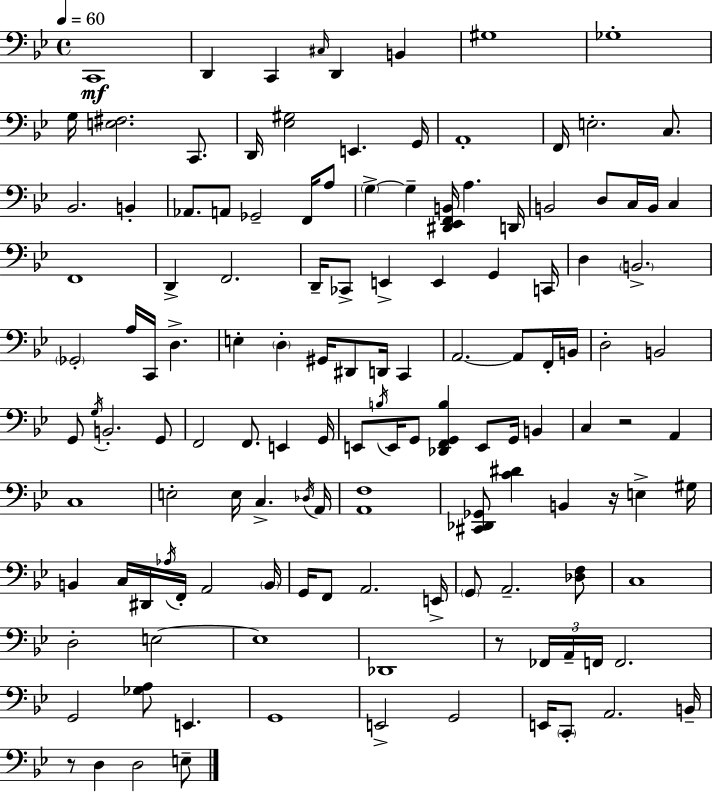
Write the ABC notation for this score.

X:1
T:
M:C
L:1/8
Q:1/4=60
K:Gm clef=bass
!mf!C,,8 | D,,2 C,,2 {^C,/2} D,,2 =B,,2 | ^G,8 | ._G,8 |
G,/2 [=E,^F,]6 C,,3/2 | D,,/2 [E,^G,]4 =E,,3 =G,,/2 | .A,,8 | F,,/2 .=E,6 C,3/2 |
B,,6 .=B,,2 | _A,,3/2 =A,, !tenuto!_G,,4 F,,/2 =A, | !accent!G,2- !tenuto!G,2 [^D,,E,,F,,=B,,]/2 A,3 =D,,/2 | =B,,4 D, C,/2 =B,,/2 C,2 |
F,,8 | !accent!D,,2 F,,6 | !tenuto!D,,/2 !accent!_C,, !accent!=E,,2 =E,,2 G,,2 =C,,/2 | D,2 !accent!=B,,6 |
._G,,4 A,/2 C,,/2 !accent!D,3 | .=E,2 .D,2 ^G,,/2 ^D,, =D,,/2 C,,2 | A,,6- A,, .F,,/2 =B,,/2 | .D,4 =B,,4 |
G,, {/G,/2} .=B,,6 G,, | F,,4 F,,3/2 =E,,2 G,,/2 | =E,, {/=B,/2} =E,,/2 G,, [_D,,F,,G,,=B,]2 =E,, G,,/2 =B,,2 | C,2 z4 A,,2 |
C,8 | .=E,4 =E,/2 !accent!C,3 {/_D,/2} A,,/2 | [A,,F,]8 | [^C,,_D,,_G,,] [=C^D]2 =B,,2 z/2 !accent!=E,2 ^G,/2 |
=B,,2 C,/2 ^D,,/2 {/_A,/2} .F,,/2 =A,,4 =B,,/2 | G,,/2 F,, A,,6 !accent!=E,,/2 | G,, !tenuto!A,,6 [_D,F,] | C,8 |
.D,4 =E,4- | =E,8 | _D,,8 | z (3_F,,/2 !tenuto!A,,/2 =F,,/2 =F,,6 |
G,,4 [_G,A,] =E,,3 | G,,8 | !accent!=E,,4 G,,4 | =E,,/2 .C,, A,,6 !tenuto!=B,,/2 |
z D,2 D,4 !tenuto!=E, |]